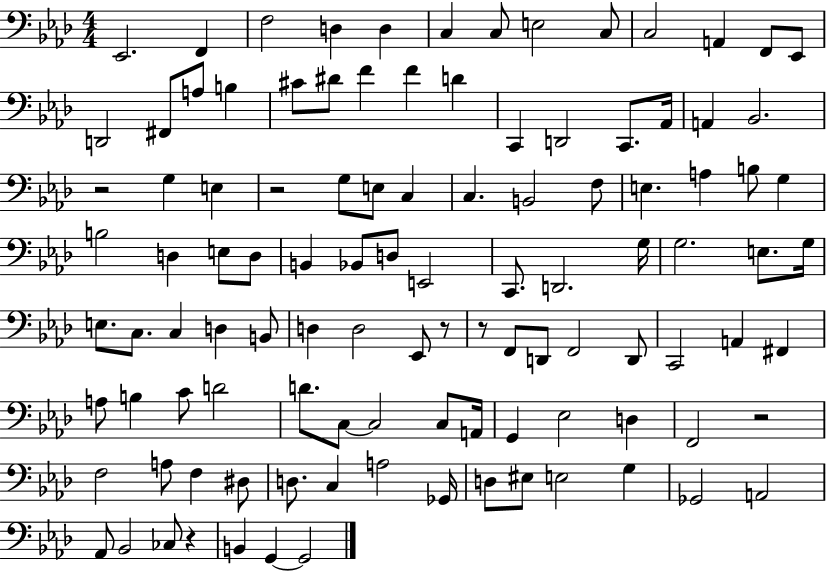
Eb2/h. F2/q F3/h D3/q D3/q C3/q C3/e E3/h C3/e C3/h A2/q F2/e Eb2/e D2/h F#2/e A3/e B3/q C#4/e D#4/e F4/q F4/q D4/q C2/q D2/h C2/e. Ab2/s A2/q Bb2/h. R/h G3/q E3/q R/h G3/e E3/e C3/q C3/q. B2/h F3/e E3/q. A3/q B3/e G3/q B3/h D3/q E3/e D3/e B2/q Bb2/e D3/e E2/h C2/e. D2/h. G3/s G3/h. E3/e. G3/s E3/e. C3/e. C3/q D3/q B2/e D3/q D3/h Eb2/e R/e R/e F2/e D2/e F2/h D2/e C2/h A2/q F#2/q A3/e B3/q C4/e D4/h D4/e. C3/e C3/h C3/e A2/s G2/q Eb3/h D3/q F2/h R/h F3/h A3/e F3/q D#3/e D3/e. C3/q A3/h Gb2/s D3/e E#3/e E3/h G3/q Gb2/h A2/h Ab2/e Bb2/h Cb3/e R/q B2/q G2/q G2/h